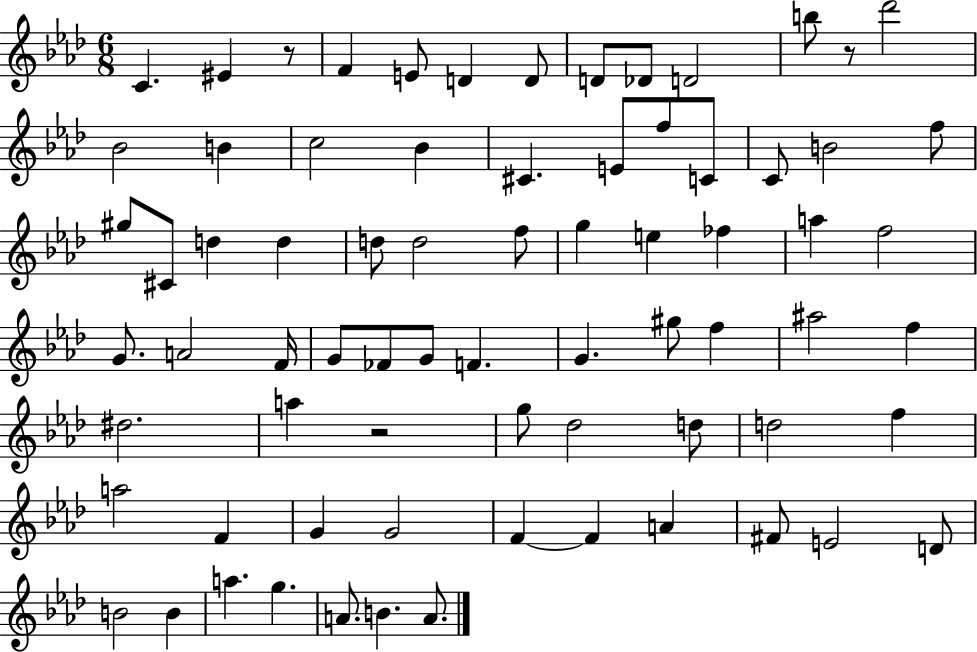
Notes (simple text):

C4/q. E#4/q R/e F4/q E4/e D4/q D4/e D4/e Db4/e D4/h B5/e R/e Db6/h Bb4/h B4/q C5/h Bb4/q C#4/q. E4/e F5/e C4/e C4/e B4/h F5/e G#5/e C#4/e D5/q D5/q D5/e D5/h F5/e G5/q E5/q Fb5/q A5/q F5/h G4/e. A4/h F4/s G4/e Fb4/e G4/e F4/q. G4/q. G#5/e F5/q A#5/h F5/q D#5/h. A5/q R/h G5/e Db5/h D5/e D5/h F5/q A5/h F4/q G4/q G4/h F4/q F4/q A4/q F#4/e E4/h D4/e B4/h B4/q A5/q. G5/q. A4/e. B4/q. A4/e.